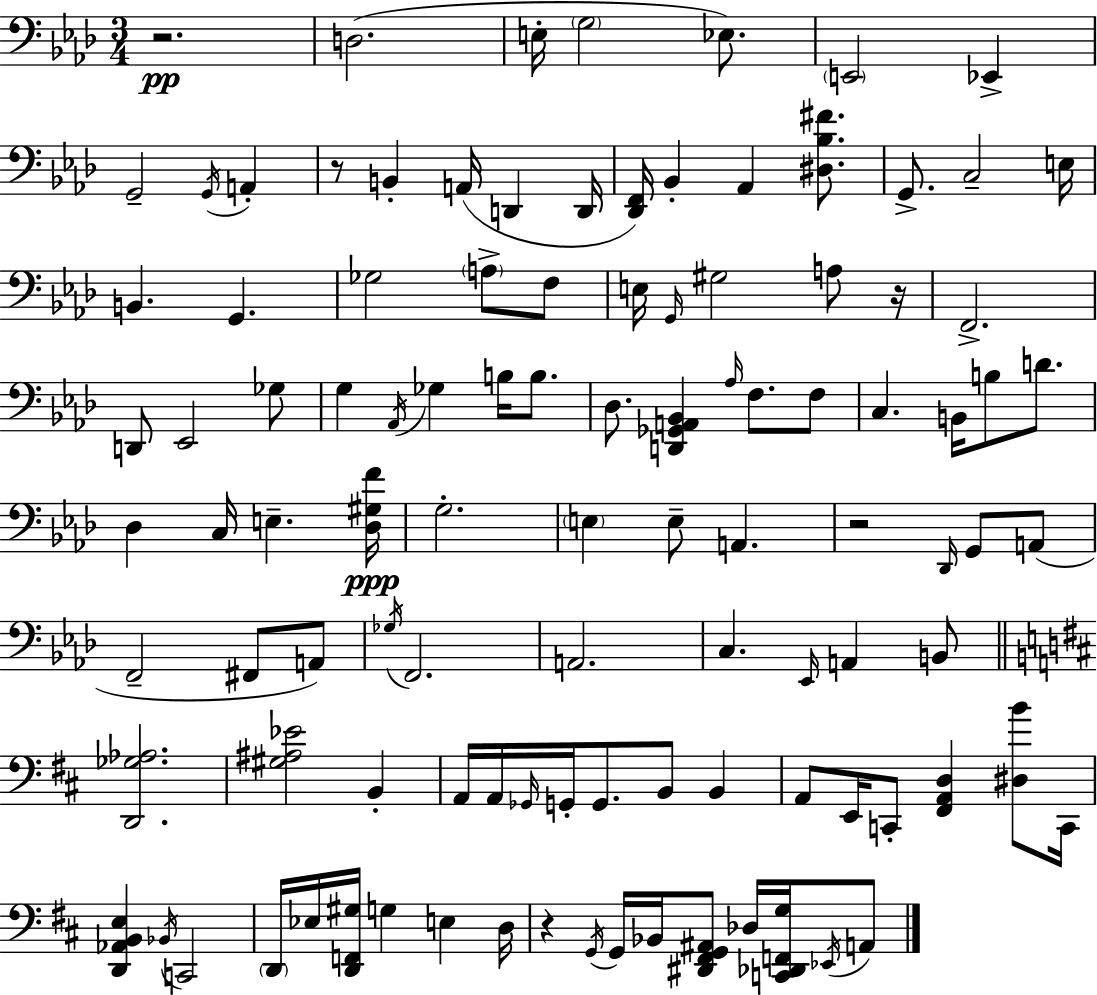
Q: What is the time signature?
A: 3/4